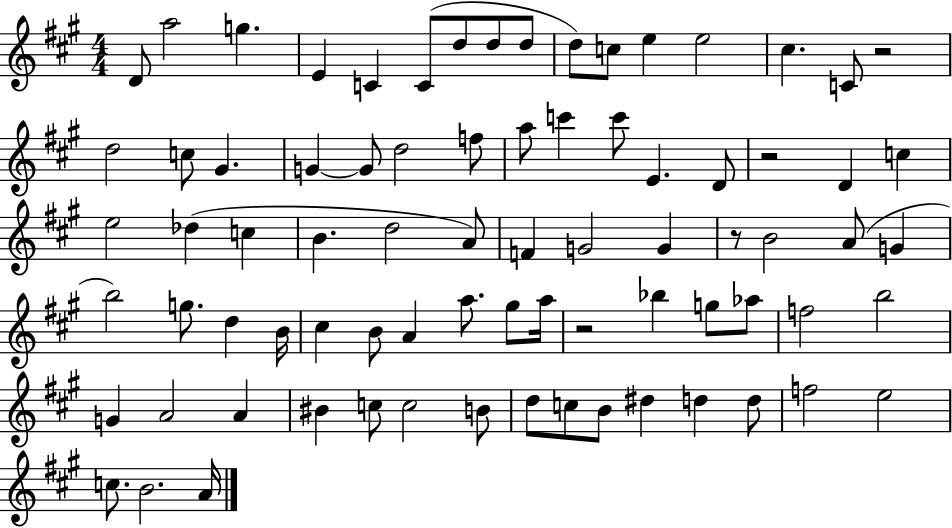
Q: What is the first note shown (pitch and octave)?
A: D4